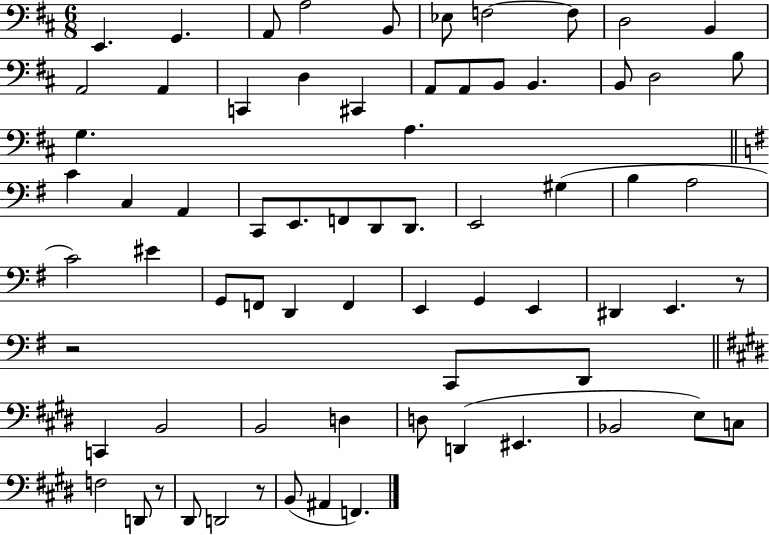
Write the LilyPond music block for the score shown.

{
  \clef bass
  \numericTimeSignature
  \time 6/8
  \key d \major
  e,4. g,4. | a,8 a2 b,8 | ees8 f2~ f8 | d2 b,4 | \break a,2 a,4 | c,4 d4 cis,4 | a,8 a,8 b,8 b,4. | b,8 d2 b8 | \break g4. a4. | \bar "||" \break \key e \minor c'4 c4 a,4 | c,8 e,8. f,8 d,8 d,8. | e,2 gis4( | b4 a2 | \break c'2) eis'4 | g,8 f,8 d,4 f,4 | e,4 g,4 e,4 | dis,4 e,4. r8 | \break r2 c,8 d,8 | \bar "||" \break \key e \major c,4 b,2 | b,2 d4 | d8 d,4( eis,4. | bes,2 e8) c8 | \break f2 d,8 r8 | dis,8 d,2 r8 | b,8( ais,4 f,4.) | \bar "|."
}